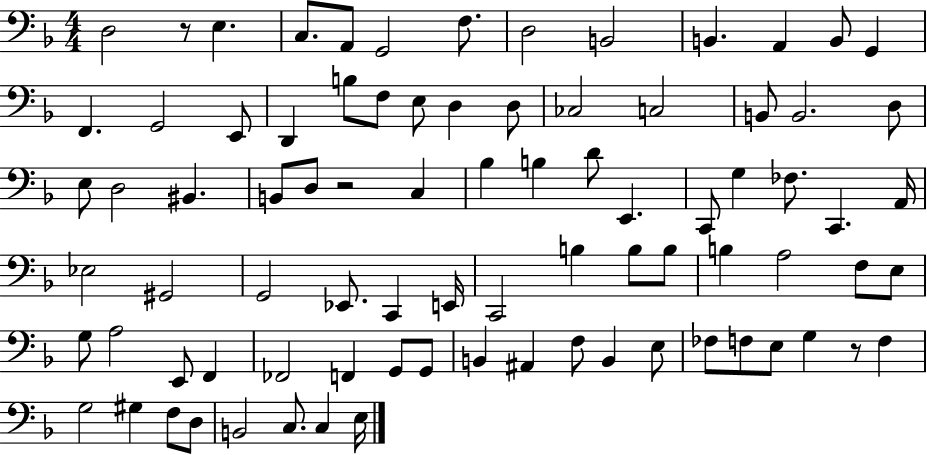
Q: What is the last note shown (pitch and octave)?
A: E3